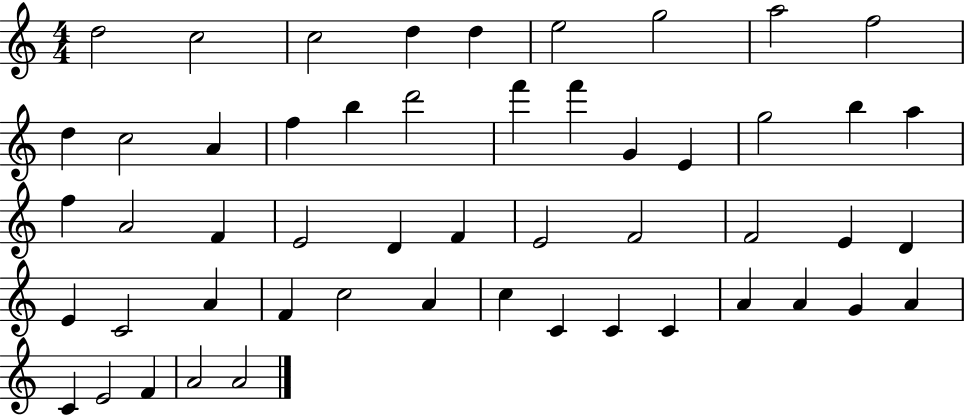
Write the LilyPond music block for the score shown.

{
  \clef treble
  \numericTimeSignature
  \time 4/4
  \key c \major
  d''2 c''2 | c''2 d''4 d''4 | e''2 g''2 | a''2 f''2 | \break d''4 c''2 a'4 | f''4 b''4 d'''2 | f'''4 f'''4 g'4 e'4 | g''2 b''4 a''4 | \break f''4 a'2 f'4 | e'2 d'4 f'4 | e'2 f'2 | f'2 e'4 d'4 | \break e'4 c'2 a'4 | f'4 c''2 a'4 | c''4 c'4 c'4 c'4 | a'4 a'4 g'4 a'4 | \break c'4 e'2 f'4 | a'2 a'2 | \bar "|."
}